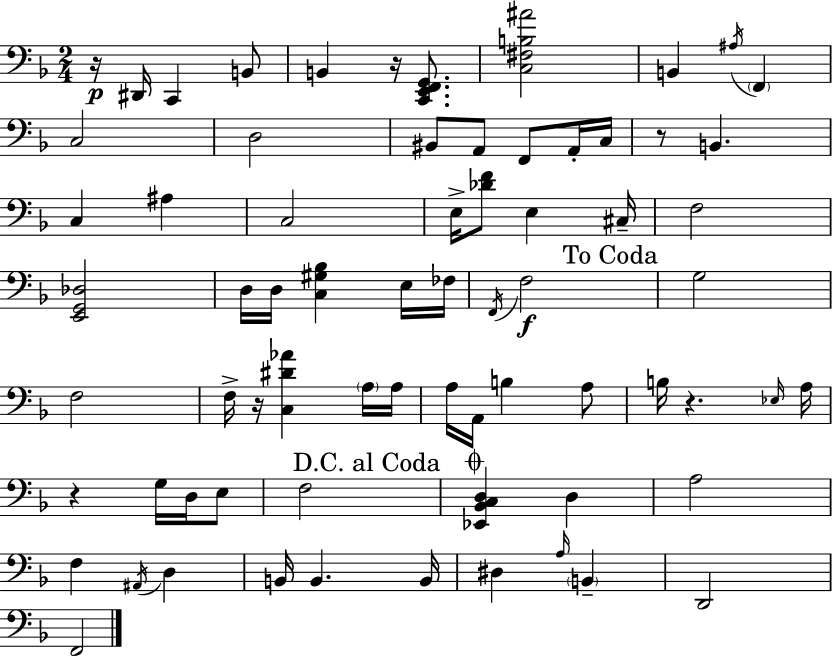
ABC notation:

X:1
T:
M:2/4
L:1/8
K:F clef=bass
!p!z/2 ^D,,/2 C,,2 =B,, | =B,,2 z/2 [C,,E,,F,,G,,]3/2 | [C,^F,=B,^A]4 | =B,,2 {/^A,/2} F,,2 |
C,4 | D,4 | ^B,, A,, F,, .A,,/2 C,/2 | z =B,,3 |
C,2 ^A,2 | C,4 | !accent!E,/2 [_DF] E,2 !tenuto!^C,/2 | F,4 |
[E,,G,,_D,]4 | D,/2 D,/2 [C,^G,B,]2 E,/2 _F,/2 | {/F,,/2} !f!F,4 "^To Coda"| G,4 |
F,4 | !accent!F,/2 z/2 [C,^D_A]2 =A,/2 =A,/2 | A,/2 A,,/2 =B,2 A, | =B,/2 z3 {_E,/2} A,/2 |
z2 G,/2 D,/2 E, | F,4 "^D.C. al Coda"| !coda![_E,,B,,C,D,]2 D,2 | A,4 |
F,2 {/^A,,/2} D,2 | =B,,/2 =B,,3 =B,,/2 | ^D,2 {A,/2} !tenuto!=B,,2 | D,,4 |
F,,4 |]